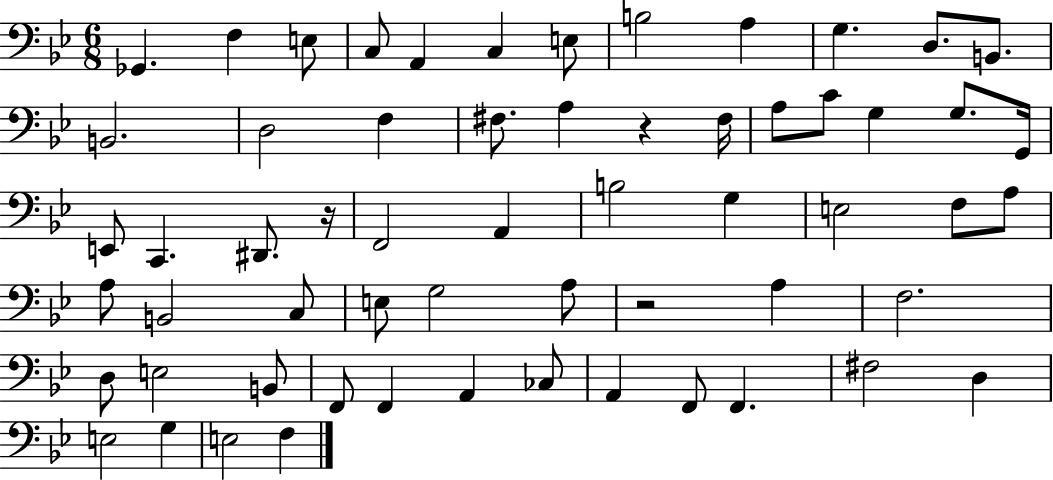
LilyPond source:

{
  \clef bass
  \numericTimeSignature
  \time 6/8
  \key bes \major
  ges,4. f4 e8 | c8 a,4 c4 e8 | b2 a4 | g4. d8. b,8. | \break b,2. | d2 f4 | fis8. a4 r4 fis16 | a8 c'8 g4 g8. g,16 | \break e,8 c,4. dis,8. r16 | f,2 a,4 | b2 g4 | e2 f8 a8 | \break a8 b,2 c8 | e8 g2 a8 | r2 a4 | f2. | \break d8 e2 b,8 | f,8 f,4 a,4 ces8 | a,4 f,8 f,4. | fis2 d4 | \break e2 g4 | e2 f4 | \bar "|."
}